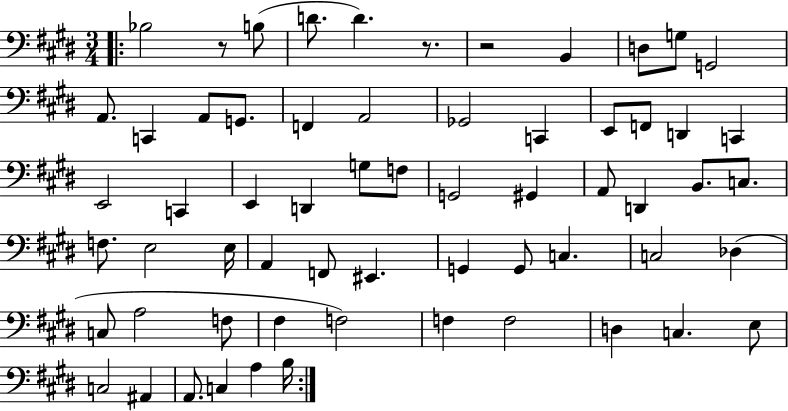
Bb3/h R/e B3/e D4/e. D4/q. R/e. R/h B2/q D3/e G3/e G2/h A2/e. C2/q A2/e G2/e. F2/q A2/h Gb2/h C2/q E2/e F2/e D2/q C2/q E2/h C2/q E2/q D2/q G3/e F3/e G2/h G#2/q A2/e D2/q B2/e. C3/e. F3/e. E3/h E3/s A2/q F2/e E#2/q. G2/q G2/e C3/q. C3/h Db3/q C3/e A3/h F3/e F#3/q F3/h F3/q F3/h D3/q C3/q. E3/e C3/h A#2/q A2/e. C3/q A3/q B3/s